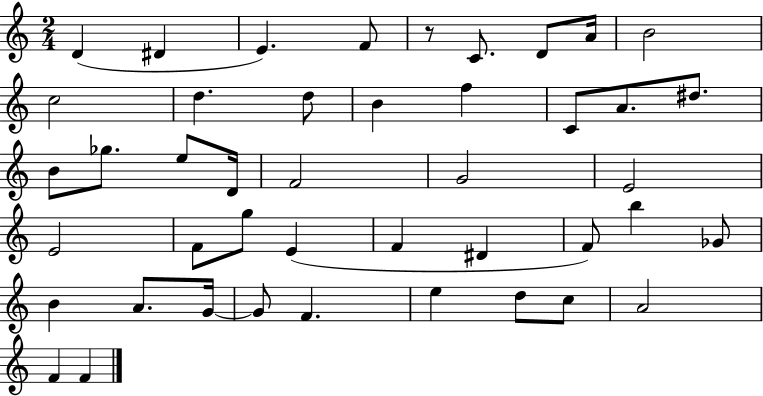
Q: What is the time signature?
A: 2/4